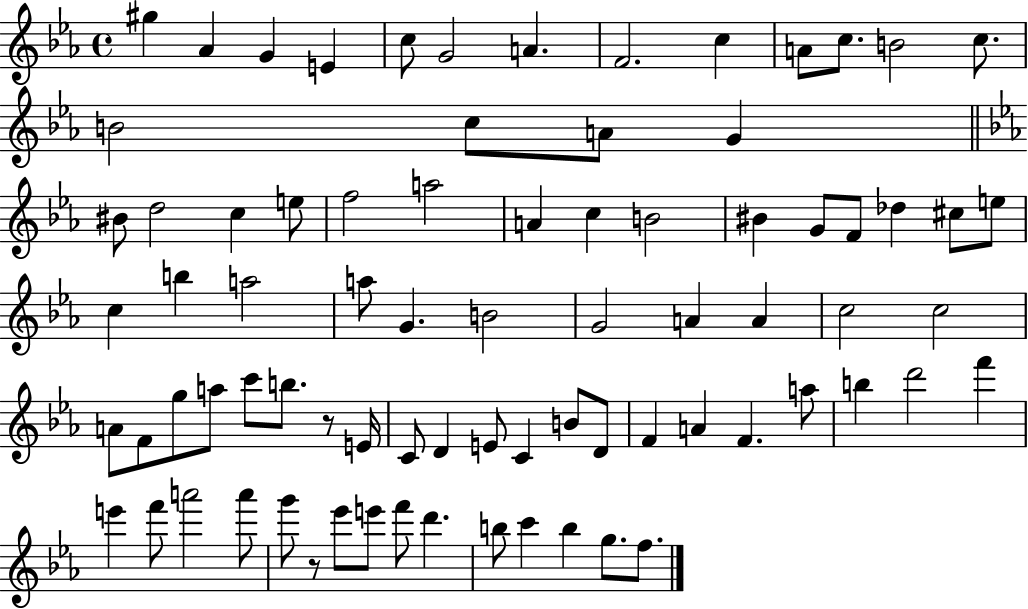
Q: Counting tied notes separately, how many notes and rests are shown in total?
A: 79